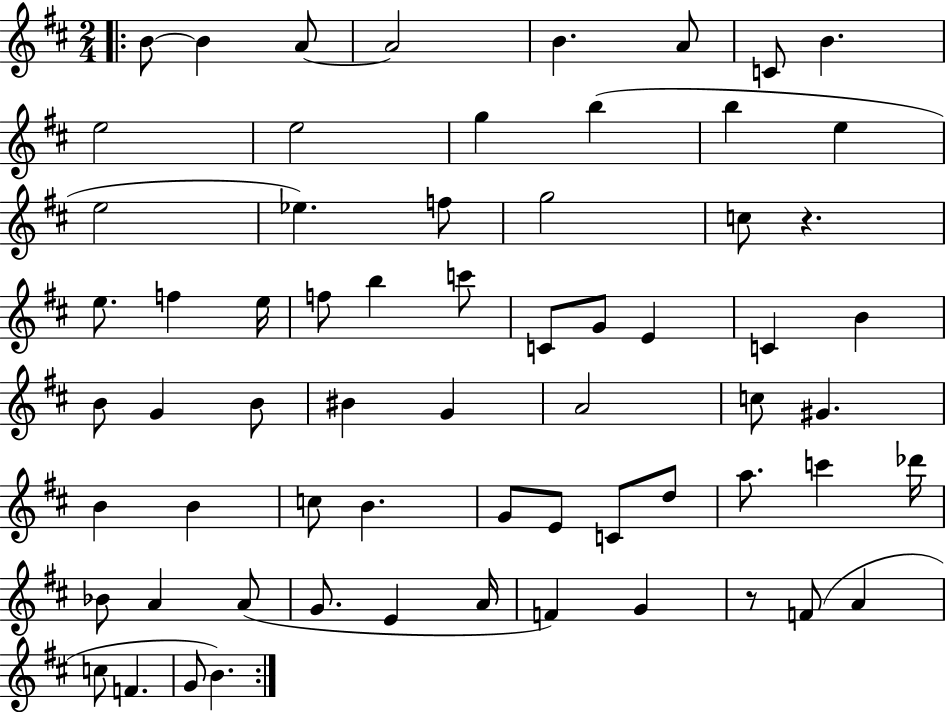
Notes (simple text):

B4/e B4/q A4/e A4/h B4/q. A4/e C4/e B4/q. E5/h E5/h G5/q B5/q B5/q E5/q E5/h Eb5/q. F5/e G5/h C5/e R/q. E5/e. F5/q E5/s F5/e B5/q C6/e C4/e G4/e E4/q C4/q B4/q B4/e G4/q B4/e B#4/q G4/q A4/h C5/e G#4/q. B4/q B4/q C5/e B4/q. G4/e E4/e C4/e D5/e A5/e. C6/q Db6/s Bb4/e A4/q A4/e G4/e. E4/q A4/s F4/q G4/q R/e F4/e A4/q C5/e F4/q. G4/e B4/q.